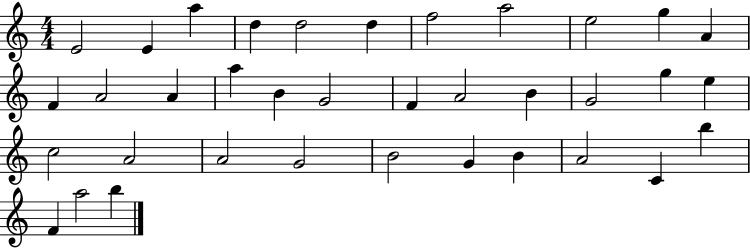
{
  \clef treble
  \numericTimeSignature
  \time 4/4
  \key c \major
  e'2 e'4 a''4 | d''4 d''2 d''4 | f''2 a''2 | e''2 g''4 a'4 | \break f'4 a'2 a'4 | a''4 b'4 g'2 | f'4 a'2 b'4 | g'2 g''4 e''4 | \break c''2 a'2 | a'2 g'2 | b'2 g'4 b'4 | a'2 c'4 b''4 | \break f'4 a''2 b''4 | \bar "|."
}